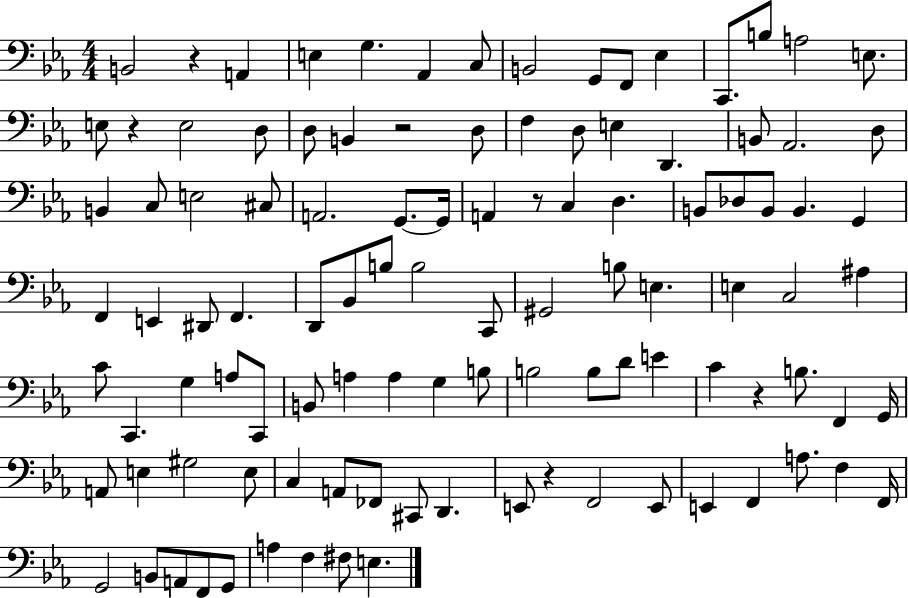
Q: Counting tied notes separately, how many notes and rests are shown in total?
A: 107